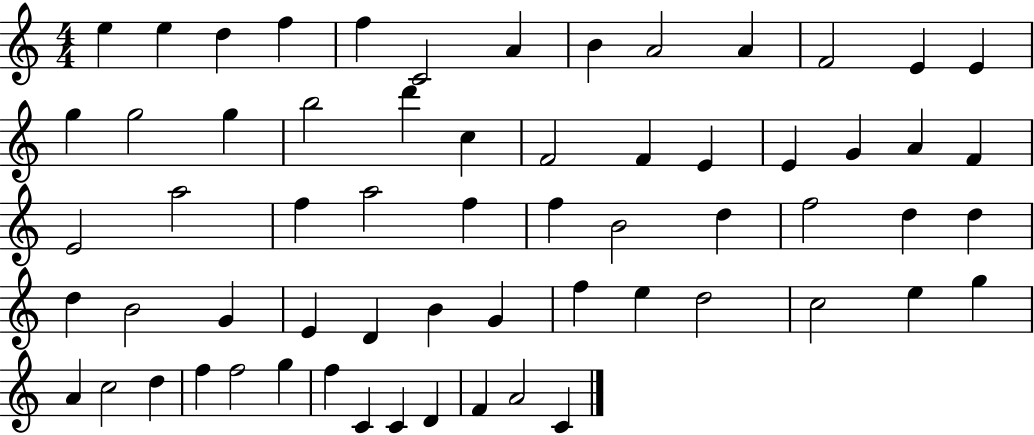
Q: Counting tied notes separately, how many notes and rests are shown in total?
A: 63